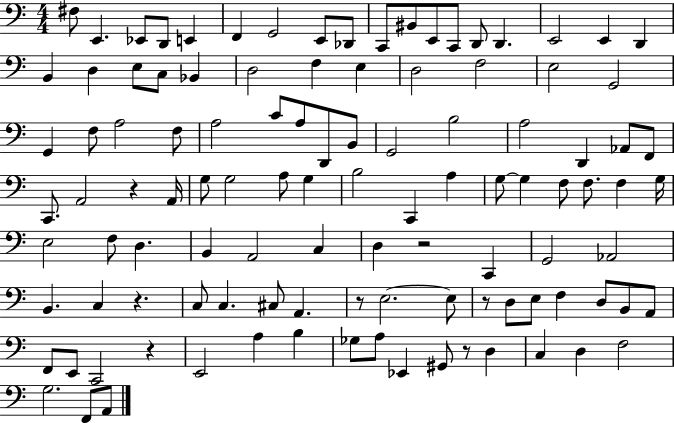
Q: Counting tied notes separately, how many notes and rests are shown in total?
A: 109